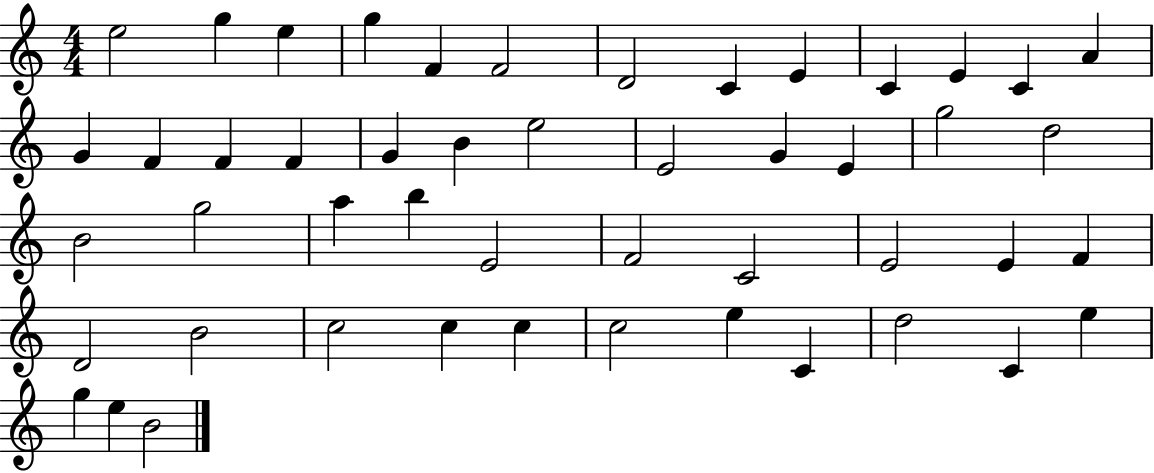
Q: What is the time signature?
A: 4/4